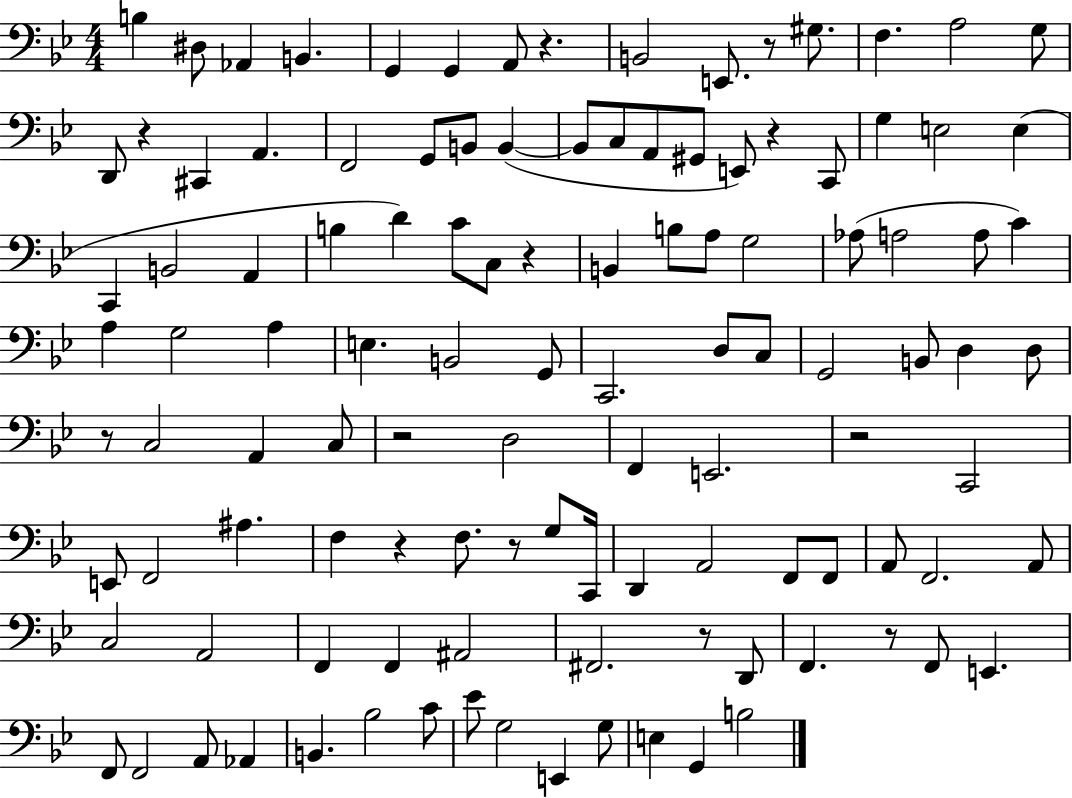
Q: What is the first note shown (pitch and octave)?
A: B3